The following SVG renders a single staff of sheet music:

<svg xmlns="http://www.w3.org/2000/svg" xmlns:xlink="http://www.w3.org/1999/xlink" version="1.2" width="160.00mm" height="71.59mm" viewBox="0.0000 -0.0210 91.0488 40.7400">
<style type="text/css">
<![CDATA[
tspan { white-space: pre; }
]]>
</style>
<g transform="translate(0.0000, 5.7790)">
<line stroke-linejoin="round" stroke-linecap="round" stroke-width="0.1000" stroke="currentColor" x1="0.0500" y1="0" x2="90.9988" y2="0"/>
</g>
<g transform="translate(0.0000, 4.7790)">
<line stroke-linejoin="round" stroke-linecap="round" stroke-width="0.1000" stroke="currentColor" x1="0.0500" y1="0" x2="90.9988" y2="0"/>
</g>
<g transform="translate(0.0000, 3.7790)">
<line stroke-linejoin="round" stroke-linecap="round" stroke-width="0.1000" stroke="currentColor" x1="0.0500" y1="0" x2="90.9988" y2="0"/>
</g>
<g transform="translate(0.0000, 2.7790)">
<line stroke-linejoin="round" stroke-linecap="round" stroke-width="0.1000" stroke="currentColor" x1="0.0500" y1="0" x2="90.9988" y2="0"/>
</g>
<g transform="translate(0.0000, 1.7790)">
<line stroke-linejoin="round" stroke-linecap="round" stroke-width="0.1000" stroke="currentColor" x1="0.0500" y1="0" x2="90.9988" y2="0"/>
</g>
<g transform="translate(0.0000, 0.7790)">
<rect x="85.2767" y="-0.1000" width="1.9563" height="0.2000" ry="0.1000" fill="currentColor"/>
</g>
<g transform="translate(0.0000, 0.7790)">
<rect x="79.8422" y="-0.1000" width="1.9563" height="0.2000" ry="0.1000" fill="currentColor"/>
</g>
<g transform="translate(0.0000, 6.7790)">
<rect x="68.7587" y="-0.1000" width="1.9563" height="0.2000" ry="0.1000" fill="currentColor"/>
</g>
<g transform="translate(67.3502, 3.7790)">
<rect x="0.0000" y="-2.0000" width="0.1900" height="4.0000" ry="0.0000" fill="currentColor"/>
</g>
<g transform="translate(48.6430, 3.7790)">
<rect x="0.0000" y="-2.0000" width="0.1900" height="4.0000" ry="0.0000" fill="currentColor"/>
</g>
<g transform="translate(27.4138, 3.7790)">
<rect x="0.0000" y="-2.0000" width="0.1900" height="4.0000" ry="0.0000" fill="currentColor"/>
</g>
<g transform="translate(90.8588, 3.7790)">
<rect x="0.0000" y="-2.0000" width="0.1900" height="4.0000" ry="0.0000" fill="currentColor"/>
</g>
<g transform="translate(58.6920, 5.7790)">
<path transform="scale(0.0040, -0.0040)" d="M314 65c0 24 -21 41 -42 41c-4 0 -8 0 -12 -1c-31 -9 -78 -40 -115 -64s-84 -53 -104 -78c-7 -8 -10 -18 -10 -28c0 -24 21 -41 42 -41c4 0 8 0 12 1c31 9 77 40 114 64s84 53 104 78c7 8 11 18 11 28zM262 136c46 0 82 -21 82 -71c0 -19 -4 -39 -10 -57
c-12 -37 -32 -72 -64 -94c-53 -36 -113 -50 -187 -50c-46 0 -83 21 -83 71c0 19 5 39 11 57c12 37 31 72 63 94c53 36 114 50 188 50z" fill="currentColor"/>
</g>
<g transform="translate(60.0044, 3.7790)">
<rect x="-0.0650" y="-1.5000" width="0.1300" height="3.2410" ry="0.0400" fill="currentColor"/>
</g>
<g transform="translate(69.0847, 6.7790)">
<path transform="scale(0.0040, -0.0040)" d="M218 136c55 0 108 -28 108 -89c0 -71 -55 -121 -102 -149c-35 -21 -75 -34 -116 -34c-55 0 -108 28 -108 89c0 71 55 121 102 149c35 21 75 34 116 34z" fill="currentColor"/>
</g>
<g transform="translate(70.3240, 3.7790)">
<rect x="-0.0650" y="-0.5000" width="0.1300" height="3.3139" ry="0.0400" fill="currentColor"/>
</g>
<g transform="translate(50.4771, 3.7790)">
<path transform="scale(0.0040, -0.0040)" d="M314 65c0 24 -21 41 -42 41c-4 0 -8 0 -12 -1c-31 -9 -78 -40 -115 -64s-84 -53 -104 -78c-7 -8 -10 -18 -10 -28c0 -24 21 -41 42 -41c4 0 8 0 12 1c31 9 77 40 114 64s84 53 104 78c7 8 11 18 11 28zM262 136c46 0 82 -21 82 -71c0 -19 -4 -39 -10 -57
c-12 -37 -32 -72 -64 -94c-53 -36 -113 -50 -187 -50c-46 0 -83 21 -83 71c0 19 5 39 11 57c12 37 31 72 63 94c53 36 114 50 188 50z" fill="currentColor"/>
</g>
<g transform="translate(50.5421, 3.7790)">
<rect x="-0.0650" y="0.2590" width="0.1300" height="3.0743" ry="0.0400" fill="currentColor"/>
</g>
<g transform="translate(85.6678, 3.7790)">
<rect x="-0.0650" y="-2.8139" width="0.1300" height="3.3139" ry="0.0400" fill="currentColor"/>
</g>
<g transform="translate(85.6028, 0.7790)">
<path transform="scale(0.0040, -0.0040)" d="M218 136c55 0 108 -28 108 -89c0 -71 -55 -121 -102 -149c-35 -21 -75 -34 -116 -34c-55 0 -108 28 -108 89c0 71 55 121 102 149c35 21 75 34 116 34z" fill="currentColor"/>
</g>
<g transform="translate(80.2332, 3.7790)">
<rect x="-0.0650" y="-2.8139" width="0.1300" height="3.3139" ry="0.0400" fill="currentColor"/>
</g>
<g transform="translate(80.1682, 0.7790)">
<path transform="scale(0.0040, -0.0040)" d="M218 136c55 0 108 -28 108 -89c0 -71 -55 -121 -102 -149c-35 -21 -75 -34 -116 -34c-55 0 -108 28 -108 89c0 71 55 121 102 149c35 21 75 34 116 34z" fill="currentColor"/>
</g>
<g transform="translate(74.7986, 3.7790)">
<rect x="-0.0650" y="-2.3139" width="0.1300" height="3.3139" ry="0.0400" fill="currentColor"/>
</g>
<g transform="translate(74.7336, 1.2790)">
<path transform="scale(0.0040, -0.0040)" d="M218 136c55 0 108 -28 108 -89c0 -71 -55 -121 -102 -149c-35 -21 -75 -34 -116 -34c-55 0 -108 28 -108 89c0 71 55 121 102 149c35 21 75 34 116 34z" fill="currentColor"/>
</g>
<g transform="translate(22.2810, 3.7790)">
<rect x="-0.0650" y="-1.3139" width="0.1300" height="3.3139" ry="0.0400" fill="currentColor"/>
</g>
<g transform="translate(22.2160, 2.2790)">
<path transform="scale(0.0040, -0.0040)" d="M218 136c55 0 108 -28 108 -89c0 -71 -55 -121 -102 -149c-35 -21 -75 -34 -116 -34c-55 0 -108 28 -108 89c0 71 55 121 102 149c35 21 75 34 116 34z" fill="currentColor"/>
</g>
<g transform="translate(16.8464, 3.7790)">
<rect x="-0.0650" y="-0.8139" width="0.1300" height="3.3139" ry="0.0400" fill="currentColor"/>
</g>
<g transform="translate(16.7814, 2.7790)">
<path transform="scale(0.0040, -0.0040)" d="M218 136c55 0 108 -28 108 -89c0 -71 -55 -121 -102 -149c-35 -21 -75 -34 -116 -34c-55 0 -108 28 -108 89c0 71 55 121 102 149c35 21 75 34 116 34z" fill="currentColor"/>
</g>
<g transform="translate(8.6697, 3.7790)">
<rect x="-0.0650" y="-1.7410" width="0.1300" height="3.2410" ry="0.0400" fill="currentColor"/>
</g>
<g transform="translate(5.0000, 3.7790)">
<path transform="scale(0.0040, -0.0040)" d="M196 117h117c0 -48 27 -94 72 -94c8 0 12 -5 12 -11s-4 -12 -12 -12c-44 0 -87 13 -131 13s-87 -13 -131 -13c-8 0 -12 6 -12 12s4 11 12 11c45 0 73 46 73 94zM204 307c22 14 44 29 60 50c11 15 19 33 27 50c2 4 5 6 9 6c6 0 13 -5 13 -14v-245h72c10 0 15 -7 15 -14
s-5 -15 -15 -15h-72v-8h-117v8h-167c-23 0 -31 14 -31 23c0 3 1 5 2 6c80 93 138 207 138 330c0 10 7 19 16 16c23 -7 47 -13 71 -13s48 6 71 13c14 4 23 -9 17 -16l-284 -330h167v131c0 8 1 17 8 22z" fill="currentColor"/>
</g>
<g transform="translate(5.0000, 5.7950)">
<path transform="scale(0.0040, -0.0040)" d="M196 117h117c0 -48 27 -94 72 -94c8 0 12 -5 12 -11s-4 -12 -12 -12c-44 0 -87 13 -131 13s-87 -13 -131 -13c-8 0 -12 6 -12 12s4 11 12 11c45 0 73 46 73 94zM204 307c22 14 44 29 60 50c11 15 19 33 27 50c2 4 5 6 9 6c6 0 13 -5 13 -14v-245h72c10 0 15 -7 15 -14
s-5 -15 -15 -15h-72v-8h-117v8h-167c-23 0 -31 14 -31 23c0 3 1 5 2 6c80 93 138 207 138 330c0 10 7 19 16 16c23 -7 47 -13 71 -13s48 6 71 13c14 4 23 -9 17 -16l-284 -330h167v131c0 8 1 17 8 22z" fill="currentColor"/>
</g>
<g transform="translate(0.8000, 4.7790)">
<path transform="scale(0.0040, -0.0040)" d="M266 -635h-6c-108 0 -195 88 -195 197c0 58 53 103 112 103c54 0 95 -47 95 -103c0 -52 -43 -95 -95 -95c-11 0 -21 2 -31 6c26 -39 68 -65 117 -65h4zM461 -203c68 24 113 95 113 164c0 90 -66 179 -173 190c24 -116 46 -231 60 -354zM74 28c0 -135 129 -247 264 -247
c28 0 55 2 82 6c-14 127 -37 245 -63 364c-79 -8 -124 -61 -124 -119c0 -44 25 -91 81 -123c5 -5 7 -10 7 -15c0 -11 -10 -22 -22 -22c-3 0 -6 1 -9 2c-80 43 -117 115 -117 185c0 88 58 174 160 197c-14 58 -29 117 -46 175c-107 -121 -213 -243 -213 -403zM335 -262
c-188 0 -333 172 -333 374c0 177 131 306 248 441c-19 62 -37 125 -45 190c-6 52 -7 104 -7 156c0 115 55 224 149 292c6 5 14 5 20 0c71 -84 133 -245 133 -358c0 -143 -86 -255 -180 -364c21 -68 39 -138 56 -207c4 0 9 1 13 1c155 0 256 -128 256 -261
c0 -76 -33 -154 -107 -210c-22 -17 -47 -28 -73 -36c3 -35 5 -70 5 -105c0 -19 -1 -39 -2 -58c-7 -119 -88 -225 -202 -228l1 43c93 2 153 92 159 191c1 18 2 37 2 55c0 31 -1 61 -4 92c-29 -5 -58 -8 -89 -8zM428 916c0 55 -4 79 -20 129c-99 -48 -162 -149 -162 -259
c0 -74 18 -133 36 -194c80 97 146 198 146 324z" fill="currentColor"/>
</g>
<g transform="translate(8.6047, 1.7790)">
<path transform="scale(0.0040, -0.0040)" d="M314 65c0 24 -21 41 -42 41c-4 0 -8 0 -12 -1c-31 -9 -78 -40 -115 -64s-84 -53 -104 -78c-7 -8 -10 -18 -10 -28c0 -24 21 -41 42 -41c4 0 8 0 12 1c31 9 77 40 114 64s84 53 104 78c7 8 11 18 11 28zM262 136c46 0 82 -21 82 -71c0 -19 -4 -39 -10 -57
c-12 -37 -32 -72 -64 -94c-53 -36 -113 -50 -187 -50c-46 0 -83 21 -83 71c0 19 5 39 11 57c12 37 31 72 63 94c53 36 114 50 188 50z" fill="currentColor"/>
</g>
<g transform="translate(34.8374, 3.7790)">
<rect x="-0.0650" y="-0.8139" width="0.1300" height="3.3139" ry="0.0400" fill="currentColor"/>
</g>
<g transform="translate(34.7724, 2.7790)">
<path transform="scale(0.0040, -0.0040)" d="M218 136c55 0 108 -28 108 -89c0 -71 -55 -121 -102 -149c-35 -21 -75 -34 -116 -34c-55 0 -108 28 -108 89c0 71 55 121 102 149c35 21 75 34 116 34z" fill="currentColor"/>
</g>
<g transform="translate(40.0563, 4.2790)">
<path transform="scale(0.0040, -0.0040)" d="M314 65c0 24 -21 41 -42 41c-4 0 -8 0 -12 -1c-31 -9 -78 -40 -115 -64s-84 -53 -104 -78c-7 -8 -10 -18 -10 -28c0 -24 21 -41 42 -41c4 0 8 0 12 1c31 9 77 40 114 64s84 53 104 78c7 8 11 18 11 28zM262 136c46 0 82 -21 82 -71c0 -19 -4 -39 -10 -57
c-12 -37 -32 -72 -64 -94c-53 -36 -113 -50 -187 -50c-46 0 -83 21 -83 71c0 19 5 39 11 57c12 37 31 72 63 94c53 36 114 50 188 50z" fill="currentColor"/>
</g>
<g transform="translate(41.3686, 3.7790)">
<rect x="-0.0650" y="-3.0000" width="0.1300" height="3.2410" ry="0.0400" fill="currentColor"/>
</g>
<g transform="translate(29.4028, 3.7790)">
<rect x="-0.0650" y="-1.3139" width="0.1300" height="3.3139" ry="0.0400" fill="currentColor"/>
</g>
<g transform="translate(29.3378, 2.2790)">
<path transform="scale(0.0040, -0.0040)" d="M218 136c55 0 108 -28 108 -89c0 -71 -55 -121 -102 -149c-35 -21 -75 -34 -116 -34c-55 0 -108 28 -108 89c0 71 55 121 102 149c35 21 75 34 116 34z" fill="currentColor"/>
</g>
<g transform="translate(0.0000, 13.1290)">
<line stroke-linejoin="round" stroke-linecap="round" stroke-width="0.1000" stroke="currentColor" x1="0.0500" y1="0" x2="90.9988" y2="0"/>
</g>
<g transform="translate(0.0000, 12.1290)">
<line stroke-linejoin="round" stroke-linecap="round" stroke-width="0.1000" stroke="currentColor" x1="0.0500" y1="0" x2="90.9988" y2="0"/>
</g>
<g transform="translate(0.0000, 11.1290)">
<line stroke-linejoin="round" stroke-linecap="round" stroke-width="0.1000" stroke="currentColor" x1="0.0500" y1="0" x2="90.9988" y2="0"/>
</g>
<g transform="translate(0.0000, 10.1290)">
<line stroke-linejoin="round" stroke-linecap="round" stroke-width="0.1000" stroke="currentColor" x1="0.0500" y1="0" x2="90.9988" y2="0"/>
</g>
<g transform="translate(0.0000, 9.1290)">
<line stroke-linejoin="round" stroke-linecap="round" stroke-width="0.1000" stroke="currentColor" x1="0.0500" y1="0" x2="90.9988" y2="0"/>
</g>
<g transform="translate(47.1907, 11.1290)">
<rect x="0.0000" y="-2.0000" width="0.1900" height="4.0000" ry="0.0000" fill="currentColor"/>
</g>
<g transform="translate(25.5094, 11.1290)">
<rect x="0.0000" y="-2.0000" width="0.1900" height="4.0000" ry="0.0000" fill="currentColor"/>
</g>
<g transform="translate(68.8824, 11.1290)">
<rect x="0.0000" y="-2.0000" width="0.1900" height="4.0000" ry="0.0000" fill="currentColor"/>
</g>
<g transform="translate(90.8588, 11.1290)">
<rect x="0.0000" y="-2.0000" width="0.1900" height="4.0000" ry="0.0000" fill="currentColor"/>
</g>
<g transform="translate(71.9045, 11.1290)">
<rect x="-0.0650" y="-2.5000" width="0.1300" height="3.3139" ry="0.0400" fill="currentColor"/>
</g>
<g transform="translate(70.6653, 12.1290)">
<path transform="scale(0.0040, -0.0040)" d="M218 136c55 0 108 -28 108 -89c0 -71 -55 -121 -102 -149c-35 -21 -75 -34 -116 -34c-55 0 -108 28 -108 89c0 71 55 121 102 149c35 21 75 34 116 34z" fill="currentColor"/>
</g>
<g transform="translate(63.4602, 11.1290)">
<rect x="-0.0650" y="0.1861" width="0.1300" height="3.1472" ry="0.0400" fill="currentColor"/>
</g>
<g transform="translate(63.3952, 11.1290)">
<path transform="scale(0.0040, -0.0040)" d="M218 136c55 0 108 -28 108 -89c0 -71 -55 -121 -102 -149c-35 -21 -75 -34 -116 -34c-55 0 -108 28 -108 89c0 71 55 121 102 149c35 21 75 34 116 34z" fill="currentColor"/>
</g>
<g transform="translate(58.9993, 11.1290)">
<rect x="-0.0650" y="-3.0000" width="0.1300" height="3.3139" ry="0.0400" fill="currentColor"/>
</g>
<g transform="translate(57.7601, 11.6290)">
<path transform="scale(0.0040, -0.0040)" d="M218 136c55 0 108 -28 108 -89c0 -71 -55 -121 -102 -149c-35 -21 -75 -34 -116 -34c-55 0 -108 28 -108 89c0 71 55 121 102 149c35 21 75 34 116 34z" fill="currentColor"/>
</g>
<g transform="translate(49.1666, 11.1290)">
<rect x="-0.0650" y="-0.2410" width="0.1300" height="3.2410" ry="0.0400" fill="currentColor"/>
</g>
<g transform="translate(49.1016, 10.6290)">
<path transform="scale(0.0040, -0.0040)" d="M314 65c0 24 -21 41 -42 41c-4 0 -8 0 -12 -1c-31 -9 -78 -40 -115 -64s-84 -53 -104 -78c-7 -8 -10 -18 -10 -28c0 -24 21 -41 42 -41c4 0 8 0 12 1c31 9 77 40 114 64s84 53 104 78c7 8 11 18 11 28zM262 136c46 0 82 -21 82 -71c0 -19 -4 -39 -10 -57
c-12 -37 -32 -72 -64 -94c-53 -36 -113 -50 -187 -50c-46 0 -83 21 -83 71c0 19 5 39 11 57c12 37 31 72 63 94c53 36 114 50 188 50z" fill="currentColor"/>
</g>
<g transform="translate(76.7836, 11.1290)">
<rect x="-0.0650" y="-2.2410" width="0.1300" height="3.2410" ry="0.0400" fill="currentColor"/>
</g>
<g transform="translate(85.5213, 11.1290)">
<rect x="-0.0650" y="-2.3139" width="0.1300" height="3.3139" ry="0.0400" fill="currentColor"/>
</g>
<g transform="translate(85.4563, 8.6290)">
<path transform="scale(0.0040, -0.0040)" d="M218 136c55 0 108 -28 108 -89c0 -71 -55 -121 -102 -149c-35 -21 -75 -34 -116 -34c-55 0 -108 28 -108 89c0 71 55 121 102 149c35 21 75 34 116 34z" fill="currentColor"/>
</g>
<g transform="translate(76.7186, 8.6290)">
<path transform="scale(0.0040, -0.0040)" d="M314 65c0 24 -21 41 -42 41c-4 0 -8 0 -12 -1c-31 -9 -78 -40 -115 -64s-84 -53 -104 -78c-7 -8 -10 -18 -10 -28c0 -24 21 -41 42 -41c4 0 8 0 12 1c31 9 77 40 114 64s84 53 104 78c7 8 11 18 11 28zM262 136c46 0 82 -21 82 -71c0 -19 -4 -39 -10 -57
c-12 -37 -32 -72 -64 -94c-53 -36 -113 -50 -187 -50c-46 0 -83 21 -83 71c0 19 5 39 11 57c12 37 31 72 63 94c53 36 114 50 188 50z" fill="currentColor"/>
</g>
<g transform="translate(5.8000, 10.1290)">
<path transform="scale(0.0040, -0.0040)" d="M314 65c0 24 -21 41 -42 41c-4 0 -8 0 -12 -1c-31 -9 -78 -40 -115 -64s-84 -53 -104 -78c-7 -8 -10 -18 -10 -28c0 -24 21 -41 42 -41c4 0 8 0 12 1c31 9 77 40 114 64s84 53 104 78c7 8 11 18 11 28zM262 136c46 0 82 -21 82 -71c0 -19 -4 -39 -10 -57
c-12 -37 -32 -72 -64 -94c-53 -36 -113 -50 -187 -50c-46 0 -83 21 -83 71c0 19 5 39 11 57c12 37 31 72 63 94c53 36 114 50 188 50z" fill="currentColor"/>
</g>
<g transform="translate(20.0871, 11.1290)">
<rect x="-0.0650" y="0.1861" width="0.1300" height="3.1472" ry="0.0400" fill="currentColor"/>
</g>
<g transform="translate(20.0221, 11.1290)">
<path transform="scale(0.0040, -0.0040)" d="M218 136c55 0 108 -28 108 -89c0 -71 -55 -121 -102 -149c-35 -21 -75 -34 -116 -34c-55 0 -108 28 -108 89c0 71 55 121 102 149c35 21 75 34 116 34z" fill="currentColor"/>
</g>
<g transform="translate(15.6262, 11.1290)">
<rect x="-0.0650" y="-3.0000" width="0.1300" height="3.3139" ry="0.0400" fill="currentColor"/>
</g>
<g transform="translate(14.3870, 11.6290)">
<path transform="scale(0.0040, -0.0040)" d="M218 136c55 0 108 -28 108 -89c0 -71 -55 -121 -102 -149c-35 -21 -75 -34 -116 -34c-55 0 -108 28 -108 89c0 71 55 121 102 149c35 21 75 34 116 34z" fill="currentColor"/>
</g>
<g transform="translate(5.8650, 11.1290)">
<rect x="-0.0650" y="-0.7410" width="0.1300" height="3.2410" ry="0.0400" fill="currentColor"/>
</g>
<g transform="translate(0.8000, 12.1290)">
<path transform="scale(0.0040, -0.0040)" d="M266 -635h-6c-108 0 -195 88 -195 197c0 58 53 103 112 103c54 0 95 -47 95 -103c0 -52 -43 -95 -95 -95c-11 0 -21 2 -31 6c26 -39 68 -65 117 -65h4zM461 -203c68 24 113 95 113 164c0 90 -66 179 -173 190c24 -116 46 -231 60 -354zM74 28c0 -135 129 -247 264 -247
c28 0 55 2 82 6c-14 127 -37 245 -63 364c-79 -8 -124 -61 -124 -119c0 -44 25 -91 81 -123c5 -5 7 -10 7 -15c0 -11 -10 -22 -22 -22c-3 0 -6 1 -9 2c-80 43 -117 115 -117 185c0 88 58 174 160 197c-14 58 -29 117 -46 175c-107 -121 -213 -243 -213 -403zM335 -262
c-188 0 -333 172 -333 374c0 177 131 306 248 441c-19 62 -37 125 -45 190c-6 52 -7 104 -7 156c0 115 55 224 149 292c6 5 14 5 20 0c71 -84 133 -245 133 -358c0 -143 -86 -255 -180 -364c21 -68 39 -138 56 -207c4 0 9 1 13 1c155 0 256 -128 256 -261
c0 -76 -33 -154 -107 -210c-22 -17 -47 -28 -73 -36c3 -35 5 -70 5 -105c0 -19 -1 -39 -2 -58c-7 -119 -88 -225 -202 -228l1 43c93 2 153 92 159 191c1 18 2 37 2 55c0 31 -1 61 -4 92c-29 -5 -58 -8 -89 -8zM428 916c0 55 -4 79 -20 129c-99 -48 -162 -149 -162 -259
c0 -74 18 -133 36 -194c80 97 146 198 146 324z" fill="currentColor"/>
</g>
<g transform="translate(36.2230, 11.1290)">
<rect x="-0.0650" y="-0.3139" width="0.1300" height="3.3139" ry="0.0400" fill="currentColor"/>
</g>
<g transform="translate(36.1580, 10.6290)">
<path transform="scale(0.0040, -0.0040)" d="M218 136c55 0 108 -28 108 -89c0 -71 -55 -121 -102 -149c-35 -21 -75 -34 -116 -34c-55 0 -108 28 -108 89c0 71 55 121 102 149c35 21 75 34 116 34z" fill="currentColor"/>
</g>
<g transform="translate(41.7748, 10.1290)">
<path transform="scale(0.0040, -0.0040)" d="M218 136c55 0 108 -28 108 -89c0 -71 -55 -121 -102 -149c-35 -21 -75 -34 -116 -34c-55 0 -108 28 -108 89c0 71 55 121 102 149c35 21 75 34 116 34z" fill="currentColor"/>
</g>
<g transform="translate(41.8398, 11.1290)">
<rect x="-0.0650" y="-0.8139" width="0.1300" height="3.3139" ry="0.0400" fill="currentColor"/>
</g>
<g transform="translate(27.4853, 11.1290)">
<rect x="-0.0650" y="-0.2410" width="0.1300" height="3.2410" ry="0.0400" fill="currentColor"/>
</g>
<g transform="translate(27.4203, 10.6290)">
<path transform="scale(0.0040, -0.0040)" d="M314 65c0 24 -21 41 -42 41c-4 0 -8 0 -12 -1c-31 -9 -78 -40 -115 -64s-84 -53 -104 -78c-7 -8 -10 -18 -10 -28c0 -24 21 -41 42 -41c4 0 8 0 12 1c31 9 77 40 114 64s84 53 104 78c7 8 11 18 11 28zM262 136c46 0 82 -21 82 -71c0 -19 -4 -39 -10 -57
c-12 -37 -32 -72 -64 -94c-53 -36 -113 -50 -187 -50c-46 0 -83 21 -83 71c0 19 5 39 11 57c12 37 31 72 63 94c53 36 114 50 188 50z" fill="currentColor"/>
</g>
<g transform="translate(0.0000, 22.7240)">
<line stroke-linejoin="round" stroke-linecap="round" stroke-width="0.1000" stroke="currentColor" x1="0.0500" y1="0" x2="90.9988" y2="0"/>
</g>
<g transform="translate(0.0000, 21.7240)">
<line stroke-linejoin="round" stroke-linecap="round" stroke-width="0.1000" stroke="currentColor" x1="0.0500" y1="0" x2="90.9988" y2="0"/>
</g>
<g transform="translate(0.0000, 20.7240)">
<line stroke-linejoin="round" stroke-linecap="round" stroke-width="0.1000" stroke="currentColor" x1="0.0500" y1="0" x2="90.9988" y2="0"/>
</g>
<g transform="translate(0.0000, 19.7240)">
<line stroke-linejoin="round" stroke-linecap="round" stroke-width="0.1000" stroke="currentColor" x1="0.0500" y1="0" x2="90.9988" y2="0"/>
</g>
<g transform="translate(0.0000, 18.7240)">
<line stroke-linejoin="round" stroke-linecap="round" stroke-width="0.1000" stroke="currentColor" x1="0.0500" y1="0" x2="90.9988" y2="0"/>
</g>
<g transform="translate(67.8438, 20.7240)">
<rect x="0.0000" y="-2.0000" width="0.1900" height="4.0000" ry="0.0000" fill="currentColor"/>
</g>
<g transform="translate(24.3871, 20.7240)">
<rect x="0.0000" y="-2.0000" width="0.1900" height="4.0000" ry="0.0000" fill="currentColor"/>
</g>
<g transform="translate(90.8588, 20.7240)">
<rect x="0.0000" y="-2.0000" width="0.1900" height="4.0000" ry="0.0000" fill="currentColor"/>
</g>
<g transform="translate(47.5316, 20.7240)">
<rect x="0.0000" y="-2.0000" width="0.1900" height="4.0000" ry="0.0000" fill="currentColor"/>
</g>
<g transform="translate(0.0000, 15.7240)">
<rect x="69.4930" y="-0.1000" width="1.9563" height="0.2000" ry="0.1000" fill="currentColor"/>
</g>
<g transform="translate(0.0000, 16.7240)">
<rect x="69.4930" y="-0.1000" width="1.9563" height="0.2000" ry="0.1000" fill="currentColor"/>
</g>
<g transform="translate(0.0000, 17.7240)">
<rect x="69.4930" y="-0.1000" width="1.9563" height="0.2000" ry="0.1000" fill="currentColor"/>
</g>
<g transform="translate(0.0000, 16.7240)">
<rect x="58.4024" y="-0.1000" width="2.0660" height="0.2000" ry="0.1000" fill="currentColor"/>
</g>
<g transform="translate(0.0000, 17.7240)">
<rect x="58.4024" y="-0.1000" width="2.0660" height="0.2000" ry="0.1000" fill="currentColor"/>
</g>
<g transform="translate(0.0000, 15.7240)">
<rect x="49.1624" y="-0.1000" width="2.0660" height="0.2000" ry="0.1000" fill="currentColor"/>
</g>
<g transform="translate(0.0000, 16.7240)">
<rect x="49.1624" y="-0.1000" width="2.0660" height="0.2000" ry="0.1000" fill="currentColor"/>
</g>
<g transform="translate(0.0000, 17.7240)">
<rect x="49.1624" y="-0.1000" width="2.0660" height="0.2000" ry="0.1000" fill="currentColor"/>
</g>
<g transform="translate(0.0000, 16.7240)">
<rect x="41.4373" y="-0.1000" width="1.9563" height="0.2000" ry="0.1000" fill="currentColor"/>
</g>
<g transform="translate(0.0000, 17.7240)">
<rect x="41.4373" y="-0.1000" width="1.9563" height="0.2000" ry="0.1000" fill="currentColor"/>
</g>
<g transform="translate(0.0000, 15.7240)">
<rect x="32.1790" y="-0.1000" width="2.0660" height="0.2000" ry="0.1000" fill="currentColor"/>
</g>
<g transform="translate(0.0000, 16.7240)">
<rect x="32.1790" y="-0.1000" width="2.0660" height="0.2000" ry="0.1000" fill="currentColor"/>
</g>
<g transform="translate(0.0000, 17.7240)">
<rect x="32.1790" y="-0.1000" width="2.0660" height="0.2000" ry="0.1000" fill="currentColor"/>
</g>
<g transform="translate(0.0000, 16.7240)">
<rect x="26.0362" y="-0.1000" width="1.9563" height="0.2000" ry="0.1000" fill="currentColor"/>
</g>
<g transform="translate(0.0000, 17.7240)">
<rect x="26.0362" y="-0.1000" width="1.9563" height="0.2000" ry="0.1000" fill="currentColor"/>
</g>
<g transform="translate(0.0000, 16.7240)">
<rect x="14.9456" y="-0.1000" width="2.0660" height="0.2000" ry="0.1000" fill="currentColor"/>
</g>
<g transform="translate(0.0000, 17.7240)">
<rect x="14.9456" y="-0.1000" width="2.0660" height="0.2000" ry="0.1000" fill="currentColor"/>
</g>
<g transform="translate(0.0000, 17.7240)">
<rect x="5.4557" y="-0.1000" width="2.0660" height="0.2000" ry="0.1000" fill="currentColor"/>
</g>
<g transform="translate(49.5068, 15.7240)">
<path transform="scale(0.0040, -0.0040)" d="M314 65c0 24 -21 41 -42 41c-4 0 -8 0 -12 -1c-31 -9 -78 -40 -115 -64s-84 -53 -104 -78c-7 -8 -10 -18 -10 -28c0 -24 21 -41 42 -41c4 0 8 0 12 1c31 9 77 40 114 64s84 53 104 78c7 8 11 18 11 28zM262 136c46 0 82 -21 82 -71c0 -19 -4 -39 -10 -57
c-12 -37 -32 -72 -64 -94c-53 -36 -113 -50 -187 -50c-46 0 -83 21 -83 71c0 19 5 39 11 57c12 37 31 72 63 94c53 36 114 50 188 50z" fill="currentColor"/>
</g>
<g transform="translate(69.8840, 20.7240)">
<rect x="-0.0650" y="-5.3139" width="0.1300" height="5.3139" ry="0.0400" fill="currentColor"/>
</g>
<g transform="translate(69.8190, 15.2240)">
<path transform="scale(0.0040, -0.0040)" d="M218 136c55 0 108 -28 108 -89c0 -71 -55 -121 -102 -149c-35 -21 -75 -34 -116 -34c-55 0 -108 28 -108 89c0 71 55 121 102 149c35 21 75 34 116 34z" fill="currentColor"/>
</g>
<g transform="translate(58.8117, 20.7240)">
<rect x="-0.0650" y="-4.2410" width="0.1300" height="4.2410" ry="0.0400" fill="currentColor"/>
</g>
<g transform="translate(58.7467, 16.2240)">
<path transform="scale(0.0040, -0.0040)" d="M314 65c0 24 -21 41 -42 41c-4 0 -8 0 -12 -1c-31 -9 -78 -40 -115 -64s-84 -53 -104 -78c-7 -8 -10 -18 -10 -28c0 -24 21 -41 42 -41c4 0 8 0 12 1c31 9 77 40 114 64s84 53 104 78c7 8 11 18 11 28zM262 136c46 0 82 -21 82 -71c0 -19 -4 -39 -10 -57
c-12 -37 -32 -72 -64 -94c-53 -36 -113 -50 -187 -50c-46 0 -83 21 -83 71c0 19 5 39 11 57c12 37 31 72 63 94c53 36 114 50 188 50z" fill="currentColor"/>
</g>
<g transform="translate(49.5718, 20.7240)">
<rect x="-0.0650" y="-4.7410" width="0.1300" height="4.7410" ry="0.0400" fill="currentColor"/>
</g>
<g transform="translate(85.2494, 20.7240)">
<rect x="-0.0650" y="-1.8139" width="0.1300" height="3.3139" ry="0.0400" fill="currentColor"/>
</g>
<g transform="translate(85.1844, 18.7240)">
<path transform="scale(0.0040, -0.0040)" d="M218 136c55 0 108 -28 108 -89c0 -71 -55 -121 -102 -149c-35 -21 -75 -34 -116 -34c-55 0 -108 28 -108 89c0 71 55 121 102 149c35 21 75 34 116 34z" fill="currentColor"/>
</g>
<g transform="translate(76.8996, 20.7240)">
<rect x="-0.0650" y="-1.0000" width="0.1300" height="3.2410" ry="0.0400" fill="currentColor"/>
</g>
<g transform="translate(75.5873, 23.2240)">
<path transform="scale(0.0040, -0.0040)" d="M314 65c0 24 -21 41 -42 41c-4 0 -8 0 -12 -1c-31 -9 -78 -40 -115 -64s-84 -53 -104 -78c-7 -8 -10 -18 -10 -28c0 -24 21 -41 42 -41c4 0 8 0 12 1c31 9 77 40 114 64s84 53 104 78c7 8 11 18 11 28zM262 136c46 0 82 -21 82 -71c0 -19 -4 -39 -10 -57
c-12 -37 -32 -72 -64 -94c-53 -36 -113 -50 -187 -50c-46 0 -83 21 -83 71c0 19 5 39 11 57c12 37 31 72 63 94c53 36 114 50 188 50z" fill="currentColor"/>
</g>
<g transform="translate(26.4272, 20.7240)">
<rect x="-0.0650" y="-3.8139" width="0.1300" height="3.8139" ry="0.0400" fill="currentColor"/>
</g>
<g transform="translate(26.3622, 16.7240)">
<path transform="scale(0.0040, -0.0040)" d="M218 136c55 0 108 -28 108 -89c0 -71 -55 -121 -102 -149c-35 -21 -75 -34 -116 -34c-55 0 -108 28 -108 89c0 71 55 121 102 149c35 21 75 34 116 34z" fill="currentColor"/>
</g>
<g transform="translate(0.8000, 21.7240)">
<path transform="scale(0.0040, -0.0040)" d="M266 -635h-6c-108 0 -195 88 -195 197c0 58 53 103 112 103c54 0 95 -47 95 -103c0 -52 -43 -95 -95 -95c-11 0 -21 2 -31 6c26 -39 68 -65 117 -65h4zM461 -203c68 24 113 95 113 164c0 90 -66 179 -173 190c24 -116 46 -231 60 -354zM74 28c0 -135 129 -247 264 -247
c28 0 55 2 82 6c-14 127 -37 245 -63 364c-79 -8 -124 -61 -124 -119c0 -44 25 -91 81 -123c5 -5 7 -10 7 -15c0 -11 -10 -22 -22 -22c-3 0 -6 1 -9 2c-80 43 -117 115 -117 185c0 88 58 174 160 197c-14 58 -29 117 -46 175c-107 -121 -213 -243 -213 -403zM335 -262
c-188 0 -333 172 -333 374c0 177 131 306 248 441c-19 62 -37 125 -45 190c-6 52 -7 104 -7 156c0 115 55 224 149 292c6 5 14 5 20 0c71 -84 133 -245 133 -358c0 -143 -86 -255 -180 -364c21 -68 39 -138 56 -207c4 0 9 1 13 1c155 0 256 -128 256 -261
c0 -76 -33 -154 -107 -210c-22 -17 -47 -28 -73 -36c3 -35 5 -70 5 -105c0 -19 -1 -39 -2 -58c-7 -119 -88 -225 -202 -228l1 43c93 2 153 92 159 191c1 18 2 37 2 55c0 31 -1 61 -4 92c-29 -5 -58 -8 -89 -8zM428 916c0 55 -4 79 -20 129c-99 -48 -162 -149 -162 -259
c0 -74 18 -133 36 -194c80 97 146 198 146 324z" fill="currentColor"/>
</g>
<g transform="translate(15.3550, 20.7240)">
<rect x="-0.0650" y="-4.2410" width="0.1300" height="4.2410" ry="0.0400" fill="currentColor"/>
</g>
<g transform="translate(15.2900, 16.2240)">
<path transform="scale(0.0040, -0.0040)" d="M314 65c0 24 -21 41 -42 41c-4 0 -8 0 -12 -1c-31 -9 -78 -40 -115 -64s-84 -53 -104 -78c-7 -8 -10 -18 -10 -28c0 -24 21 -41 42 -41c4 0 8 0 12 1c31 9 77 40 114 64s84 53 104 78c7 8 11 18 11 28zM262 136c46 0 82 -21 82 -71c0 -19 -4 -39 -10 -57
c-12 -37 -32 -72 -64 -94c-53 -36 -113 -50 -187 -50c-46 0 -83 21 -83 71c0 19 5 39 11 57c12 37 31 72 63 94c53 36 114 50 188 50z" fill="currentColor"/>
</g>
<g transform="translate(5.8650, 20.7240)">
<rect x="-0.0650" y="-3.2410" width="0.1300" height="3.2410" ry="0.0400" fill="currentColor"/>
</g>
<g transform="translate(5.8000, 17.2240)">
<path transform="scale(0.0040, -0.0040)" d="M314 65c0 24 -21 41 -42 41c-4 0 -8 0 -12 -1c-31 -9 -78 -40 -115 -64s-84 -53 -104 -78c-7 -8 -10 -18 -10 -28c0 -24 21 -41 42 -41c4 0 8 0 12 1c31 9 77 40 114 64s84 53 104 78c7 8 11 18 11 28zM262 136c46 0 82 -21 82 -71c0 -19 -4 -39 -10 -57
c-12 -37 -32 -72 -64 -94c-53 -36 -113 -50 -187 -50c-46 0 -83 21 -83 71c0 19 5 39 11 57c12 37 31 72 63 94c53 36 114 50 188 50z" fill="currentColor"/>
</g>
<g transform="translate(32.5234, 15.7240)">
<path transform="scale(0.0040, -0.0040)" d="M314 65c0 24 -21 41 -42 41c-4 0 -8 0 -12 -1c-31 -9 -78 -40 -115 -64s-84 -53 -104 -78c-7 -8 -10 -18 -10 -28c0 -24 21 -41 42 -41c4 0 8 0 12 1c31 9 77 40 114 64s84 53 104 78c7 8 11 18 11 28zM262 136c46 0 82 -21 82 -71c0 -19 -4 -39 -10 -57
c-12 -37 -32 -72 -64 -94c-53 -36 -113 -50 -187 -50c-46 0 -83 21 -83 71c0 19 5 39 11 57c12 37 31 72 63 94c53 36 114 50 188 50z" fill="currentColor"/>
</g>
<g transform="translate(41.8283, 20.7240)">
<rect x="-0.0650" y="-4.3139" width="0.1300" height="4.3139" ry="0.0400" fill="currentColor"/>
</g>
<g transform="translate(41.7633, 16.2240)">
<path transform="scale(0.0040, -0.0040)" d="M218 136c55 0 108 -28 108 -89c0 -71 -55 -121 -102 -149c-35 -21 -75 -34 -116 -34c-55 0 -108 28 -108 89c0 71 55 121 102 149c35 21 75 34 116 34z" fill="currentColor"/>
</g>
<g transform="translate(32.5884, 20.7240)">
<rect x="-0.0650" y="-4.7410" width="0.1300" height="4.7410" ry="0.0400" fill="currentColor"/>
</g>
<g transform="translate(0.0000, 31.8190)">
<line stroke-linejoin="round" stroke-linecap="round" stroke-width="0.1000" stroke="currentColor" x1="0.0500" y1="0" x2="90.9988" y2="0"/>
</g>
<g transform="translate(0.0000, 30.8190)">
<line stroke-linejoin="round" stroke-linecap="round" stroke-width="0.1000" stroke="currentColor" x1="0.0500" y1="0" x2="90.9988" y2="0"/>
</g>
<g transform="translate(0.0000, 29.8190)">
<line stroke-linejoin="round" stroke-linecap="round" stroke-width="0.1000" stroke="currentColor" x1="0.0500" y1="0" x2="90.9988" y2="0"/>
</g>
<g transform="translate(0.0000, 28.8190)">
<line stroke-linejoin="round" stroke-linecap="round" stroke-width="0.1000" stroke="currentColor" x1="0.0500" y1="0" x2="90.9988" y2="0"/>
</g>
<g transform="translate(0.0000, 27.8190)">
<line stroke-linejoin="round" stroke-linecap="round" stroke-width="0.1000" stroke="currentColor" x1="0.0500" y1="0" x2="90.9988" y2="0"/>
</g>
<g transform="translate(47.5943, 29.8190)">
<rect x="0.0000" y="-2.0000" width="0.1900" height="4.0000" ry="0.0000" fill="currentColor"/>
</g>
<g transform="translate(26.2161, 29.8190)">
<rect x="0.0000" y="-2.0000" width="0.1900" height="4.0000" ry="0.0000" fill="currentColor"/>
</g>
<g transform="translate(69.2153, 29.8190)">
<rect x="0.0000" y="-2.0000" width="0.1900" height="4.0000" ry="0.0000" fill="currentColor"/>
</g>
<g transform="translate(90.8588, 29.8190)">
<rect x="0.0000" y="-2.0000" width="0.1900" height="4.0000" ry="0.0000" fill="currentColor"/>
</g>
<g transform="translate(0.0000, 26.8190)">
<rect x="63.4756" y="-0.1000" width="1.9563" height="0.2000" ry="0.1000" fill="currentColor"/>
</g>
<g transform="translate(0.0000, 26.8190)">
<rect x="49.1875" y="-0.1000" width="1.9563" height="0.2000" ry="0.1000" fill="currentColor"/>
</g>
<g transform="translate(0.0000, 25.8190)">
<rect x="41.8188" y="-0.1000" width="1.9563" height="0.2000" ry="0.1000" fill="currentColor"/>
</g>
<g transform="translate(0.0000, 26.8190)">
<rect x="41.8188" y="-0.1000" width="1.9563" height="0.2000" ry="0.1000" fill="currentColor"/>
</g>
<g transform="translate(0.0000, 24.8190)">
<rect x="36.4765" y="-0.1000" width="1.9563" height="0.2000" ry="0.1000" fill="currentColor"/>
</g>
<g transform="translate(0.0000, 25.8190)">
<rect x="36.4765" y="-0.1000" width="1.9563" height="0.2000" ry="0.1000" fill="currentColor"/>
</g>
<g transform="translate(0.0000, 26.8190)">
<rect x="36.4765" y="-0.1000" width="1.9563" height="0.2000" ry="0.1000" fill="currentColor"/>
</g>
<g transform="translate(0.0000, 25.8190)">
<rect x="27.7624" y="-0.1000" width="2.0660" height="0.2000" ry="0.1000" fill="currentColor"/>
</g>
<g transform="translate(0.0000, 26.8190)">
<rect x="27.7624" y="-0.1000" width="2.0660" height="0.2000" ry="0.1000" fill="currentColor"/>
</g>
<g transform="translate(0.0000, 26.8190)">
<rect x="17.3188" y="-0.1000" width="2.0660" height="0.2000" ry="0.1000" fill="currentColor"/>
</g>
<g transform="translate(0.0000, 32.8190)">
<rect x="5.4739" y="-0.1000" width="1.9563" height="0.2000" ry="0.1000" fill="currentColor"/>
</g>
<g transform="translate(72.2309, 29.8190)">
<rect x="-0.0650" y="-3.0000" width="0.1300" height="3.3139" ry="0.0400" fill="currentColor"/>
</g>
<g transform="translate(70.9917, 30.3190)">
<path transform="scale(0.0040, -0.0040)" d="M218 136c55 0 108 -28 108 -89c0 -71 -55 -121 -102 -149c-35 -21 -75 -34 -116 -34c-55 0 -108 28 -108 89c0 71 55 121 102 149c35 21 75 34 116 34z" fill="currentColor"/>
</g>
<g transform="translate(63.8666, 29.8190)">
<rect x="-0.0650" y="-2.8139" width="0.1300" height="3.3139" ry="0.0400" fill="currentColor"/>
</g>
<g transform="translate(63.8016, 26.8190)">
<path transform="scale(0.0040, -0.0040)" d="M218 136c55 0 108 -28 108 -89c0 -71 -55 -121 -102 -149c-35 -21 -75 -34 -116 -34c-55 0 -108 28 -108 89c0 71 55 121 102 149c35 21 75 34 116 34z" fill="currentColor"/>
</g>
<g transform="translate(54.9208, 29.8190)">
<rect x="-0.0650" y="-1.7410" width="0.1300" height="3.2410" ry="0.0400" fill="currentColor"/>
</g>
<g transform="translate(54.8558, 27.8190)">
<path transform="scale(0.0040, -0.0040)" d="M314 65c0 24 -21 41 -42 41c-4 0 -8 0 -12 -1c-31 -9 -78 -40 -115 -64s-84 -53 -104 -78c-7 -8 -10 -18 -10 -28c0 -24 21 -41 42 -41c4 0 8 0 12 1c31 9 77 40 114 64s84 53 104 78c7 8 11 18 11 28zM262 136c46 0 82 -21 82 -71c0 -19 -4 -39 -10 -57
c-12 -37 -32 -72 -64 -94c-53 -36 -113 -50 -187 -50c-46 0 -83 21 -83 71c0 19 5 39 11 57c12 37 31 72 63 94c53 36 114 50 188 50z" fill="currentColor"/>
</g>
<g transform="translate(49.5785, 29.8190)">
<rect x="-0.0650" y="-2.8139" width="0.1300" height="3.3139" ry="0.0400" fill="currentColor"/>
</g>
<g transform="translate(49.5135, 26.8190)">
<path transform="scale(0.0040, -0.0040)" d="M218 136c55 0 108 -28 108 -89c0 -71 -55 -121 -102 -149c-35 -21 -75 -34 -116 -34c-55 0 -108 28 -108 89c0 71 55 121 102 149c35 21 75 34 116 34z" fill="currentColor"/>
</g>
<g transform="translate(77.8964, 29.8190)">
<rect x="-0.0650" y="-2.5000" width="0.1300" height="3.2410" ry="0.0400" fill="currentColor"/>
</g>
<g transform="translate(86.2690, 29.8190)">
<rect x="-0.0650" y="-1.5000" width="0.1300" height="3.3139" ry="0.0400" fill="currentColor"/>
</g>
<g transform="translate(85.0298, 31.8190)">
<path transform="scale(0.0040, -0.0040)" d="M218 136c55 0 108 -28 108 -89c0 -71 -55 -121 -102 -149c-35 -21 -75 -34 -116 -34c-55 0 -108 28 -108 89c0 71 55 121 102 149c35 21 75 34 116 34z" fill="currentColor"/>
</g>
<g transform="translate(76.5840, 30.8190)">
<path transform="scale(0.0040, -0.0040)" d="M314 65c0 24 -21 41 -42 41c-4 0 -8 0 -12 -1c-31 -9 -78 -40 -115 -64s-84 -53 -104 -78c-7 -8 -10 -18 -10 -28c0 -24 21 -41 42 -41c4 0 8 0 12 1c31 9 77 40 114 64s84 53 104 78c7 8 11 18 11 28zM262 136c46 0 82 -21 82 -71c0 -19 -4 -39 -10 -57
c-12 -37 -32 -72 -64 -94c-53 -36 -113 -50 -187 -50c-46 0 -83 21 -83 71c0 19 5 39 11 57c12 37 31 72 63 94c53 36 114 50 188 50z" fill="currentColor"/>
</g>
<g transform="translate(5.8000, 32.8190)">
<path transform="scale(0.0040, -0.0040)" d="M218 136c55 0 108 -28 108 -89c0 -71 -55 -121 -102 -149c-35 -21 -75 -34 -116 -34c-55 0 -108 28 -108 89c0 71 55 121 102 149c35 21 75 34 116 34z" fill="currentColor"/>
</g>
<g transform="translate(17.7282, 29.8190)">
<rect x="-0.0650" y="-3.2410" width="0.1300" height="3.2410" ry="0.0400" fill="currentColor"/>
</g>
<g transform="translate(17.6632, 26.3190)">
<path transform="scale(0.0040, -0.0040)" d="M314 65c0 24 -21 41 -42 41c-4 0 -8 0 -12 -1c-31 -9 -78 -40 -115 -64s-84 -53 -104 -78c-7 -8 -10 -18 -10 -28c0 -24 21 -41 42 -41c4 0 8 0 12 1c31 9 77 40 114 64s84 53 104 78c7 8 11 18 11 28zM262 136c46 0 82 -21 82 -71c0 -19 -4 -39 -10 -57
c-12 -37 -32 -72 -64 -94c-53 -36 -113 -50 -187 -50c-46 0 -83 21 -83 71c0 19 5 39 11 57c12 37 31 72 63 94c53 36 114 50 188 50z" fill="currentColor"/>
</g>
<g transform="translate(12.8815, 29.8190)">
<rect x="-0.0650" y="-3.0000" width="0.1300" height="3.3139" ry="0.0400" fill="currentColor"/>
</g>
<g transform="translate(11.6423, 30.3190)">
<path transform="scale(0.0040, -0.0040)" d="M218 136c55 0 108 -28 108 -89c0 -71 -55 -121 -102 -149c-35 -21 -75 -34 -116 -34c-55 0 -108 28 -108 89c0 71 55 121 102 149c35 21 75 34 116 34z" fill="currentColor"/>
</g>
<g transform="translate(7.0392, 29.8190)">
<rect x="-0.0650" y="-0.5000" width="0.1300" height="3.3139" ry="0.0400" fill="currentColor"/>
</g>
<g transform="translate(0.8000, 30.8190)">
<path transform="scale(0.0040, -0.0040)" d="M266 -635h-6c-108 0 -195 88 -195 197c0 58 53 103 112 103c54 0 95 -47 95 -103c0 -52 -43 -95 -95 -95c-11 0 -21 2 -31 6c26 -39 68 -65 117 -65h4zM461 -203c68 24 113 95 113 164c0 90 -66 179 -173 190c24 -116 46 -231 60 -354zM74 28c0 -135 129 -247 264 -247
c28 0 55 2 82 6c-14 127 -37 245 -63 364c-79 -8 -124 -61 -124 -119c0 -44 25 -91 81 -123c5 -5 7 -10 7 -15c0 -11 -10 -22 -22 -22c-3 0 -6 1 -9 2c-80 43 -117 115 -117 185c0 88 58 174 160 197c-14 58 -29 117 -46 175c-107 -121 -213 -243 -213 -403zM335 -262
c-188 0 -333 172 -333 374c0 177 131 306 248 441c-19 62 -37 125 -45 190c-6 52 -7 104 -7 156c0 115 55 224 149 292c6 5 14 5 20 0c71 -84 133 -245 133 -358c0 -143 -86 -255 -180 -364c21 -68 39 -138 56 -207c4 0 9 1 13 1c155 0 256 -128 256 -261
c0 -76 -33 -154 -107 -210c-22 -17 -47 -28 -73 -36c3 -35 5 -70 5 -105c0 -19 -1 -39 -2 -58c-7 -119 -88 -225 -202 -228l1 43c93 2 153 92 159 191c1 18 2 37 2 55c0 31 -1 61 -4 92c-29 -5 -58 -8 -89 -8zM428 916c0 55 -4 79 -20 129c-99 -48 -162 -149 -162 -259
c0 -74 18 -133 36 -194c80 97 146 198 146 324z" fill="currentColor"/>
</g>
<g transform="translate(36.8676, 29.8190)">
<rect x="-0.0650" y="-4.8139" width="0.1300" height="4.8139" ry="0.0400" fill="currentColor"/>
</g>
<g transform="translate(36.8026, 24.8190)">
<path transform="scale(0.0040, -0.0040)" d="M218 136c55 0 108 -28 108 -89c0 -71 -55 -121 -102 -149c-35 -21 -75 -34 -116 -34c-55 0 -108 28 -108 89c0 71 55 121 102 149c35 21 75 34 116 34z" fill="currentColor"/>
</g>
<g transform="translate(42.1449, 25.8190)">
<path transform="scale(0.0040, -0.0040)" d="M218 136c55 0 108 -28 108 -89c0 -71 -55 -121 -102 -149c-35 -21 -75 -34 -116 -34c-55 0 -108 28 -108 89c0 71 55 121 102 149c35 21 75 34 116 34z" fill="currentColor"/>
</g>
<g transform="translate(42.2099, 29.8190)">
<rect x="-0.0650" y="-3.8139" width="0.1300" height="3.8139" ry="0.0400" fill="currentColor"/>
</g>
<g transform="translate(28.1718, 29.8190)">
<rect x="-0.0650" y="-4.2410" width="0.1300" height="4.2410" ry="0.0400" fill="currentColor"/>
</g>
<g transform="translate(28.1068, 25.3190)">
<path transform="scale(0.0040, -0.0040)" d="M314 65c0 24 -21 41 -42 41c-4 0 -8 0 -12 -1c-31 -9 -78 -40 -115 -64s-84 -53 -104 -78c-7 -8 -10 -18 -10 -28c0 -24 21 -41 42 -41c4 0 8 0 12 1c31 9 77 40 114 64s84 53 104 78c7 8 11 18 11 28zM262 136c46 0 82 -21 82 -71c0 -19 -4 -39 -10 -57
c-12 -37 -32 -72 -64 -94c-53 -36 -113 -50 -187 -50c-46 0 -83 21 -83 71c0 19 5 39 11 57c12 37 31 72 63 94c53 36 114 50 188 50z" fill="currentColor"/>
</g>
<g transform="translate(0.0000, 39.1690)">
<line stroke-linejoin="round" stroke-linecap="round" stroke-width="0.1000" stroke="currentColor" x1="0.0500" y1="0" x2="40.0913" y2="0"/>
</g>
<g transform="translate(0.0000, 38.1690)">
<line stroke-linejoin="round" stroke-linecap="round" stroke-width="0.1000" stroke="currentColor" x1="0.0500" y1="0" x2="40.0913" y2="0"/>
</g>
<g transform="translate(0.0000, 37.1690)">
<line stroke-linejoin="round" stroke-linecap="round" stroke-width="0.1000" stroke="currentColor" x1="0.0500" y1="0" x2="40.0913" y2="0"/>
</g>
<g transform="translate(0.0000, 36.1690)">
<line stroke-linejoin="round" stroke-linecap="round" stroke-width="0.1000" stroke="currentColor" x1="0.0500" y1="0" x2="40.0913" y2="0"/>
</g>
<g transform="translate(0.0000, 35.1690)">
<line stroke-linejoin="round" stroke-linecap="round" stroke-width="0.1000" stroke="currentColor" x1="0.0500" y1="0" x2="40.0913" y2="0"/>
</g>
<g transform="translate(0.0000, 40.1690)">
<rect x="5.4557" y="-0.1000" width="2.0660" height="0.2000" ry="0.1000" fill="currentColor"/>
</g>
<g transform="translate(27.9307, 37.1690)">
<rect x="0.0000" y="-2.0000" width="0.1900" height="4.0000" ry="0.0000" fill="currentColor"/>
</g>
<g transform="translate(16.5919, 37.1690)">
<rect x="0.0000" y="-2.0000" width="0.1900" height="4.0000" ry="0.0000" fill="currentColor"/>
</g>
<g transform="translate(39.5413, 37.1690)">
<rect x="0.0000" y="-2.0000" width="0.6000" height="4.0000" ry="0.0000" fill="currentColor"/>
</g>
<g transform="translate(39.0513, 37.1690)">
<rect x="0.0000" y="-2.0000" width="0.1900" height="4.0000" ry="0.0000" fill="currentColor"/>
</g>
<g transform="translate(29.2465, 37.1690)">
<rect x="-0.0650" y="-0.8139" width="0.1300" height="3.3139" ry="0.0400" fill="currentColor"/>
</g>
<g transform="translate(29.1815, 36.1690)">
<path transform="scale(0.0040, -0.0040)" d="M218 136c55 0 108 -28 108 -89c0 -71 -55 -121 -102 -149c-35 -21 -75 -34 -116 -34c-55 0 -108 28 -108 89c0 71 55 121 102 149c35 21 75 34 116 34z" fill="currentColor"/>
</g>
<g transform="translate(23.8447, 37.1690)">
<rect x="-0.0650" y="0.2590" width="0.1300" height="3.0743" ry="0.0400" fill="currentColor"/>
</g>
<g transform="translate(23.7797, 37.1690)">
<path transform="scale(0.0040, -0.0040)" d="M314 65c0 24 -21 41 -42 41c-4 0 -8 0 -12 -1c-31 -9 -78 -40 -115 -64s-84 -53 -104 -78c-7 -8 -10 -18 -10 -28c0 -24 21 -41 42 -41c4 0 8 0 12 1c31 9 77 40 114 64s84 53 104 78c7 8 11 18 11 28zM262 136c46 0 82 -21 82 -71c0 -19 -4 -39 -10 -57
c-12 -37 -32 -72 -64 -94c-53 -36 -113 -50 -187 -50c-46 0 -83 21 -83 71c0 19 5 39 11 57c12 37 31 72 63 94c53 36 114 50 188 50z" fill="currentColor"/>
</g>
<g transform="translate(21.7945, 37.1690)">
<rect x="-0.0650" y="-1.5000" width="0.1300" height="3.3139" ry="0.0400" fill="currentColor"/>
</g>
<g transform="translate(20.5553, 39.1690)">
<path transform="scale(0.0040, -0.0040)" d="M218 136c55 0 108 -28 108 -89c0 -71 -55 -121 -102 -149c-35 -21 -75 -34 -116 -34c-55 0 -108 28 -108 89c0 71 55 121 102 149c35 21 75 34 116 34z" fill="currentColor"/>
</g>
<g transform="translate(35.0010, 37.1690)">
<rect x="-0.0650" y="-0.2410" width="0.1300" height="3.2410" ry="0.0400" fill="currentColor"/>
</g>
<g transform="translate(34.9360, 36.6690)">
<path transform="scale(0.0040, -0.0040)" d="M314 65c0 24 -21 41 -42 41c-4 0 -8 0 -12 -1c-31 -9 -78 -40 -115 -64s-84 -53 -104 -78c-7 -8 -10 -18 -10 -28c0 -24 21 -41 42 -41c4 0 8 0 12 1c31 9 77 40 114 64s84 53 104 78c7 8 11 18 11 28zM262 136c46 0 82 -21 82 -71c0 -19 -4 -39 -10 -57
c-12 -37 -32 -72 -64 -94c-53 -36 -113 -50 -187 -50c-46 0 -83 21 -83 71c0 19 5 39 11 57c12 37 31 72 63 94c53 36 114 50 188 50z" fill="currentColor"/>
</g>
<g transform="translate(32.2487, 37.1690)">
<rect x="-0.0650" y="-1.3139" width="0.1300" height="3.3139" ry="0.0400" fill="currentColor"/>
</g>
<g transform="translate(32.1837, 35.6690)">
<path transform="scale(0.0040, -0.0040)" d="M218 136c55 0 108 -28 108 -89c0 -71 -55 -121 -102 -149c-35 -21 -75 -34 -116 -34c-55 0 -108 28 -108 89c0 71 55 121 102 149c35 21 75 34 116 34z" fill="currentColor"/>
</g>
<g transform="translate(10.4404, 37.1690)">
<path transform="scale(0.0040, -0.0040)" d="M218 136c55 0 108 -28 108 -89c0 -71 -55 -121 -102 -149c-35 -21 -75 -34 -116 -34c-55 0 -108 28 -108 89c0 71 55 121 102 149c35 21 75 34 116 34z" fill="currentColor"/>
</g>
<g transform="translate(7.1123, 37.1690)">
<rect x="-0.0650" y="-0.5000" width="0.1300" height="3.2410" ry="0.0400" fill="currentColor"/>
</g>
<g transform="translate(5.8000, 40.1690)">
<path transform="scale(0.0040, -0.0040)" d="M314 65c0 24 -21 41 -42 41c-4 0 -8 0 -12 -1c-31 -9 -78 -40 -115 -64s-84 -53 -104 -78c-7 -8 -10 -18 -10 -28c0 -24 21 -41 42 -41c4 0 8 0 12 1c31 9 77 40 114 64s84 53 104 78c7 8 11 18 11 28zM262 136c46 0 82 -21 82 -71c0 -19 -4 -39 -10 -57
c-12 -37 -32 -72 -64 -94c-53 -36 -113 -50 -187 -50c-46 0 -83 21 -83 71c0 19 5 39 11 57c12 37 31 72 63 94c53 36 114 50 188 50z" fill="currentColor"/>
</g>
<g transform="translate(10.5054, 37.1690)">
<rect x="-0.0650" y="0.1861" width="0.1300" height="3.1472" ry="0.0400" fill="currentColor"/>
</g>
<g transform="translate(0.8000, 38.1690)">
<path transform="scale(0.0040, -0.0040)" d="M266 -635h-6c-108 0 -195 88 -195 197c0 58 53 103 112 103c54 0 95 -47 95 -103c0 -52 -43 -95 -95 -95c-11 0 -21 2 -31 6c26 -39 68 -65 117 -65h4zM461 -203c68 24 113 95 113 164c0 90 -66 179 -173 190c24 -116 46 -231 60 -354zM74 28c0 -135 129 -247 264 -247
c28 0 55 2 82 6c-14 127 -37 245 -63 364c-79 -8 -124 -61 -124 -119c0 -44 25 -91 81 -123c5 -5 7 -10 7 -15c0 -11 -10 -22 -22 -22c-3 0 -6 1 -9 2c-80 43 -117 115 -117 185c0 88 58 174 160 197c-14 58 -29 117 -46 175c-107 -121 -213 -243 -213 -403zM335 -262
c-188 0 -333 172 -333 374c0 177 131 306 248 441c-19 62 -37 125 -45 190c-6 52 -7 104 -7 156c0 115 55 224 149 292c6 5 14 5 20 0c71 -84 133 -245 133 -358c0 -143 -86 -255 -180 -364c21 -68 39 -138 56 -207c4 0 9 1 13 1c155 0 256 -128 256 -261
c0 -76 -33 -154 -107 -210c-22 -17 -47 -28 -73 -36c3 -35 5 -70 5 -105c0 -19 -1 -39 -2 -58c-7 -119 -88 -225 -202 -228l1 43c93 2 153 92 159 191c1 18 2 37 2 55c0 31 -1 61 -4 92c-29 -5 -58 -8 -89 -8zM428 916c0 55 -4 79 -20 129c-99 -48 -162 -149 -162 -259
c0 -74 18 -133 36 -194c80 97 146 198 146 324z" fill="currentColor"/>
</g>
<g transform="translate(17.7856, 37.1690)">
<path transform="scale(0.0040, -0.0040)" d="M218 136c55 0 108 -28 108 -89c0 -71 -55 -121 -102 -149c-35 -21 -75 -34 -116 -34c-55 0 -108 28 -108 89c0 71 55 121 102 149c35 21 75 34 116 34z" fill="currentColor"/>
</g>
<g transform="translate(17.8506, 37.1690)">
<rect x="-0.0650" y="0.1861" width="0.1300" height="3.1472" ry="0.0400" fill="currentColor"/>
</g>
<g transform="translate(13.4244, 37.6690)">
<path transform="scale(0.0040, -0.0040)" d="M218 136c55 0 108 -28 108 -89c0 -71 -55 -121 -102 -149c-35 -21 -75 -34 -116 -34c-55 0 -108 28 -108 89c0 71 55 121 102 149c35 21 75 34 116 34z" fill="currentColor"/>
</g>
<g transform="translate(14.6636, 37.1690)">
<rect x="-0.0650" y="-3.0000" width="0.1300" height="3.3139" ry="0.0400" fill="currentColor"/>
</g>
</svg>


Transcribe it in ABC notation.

X:1
T:
M:4/4
L:1/8
K:C
f4 d2 e2 | e2 d2 A4 | B4 E4 | C2 g2 a2 a2 |
d4 A2 B2 | c4 c2 d2 | c4 A2 B2 | G2 g4 g2 |
b4 d'4 | c'2 e'4 d'2 | e'4 d'4 | f'2 D4 f2 |
C2 A2 b4 | d'4 e'2 c'2 | a2 f4 a2 | A2 G4 E2 |
C4 B2 A2 | B2 E2 B4 | d2 e2 c4 |]